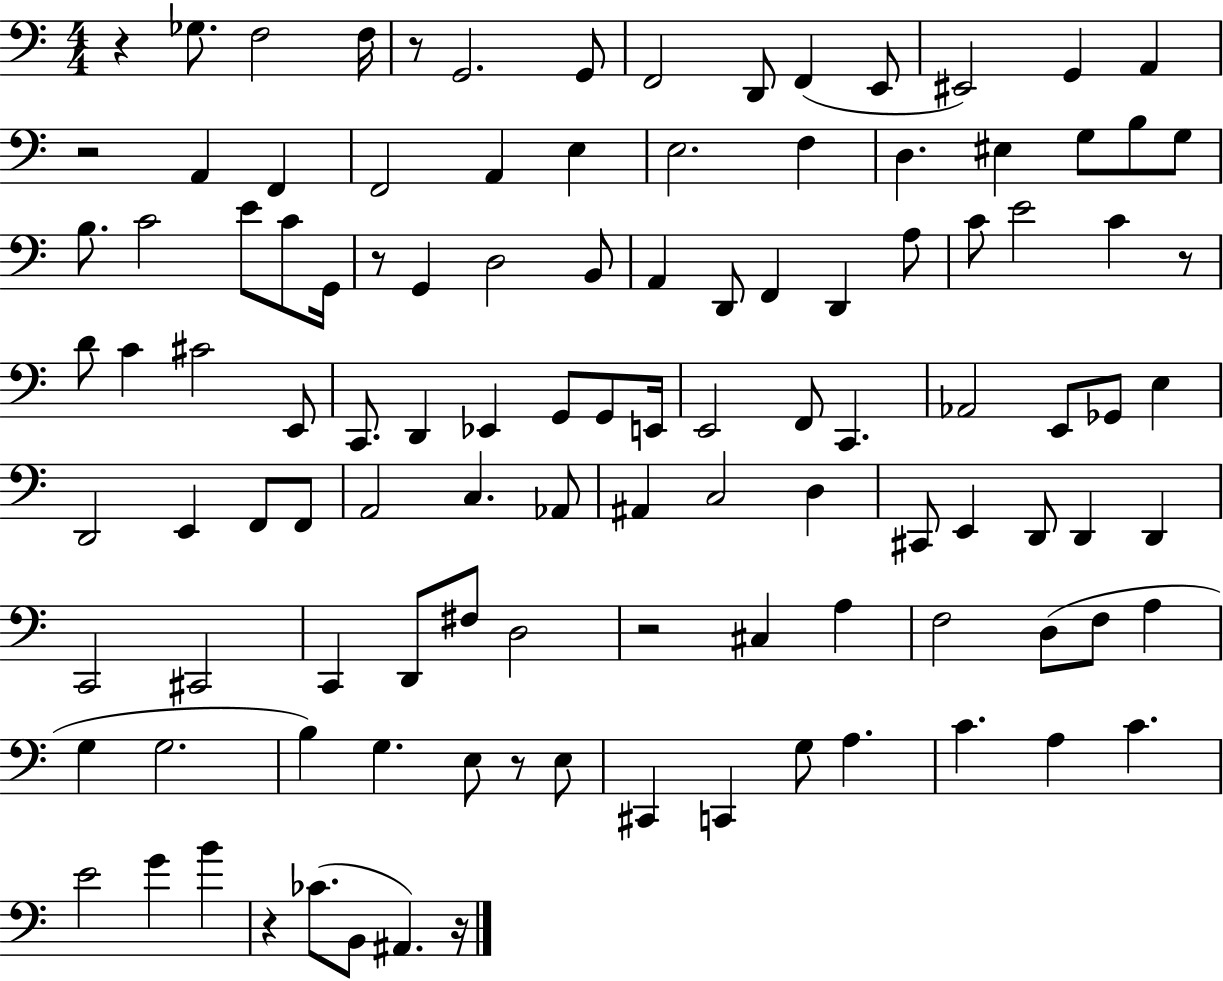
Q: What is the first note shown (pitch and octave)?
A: Gb3